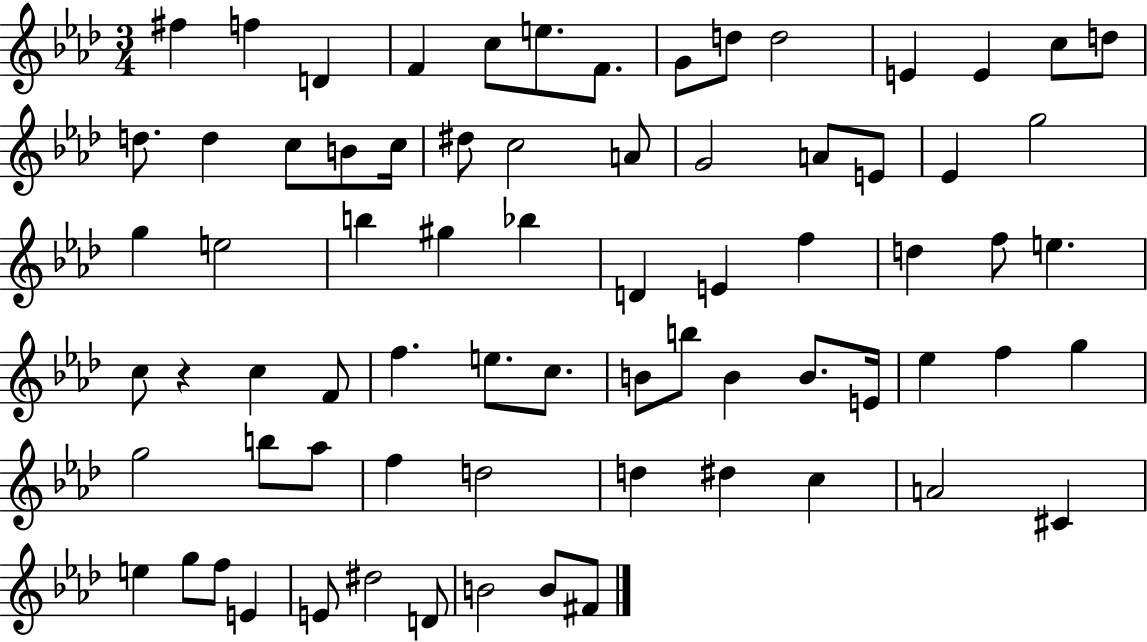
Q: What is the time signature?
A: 3/4